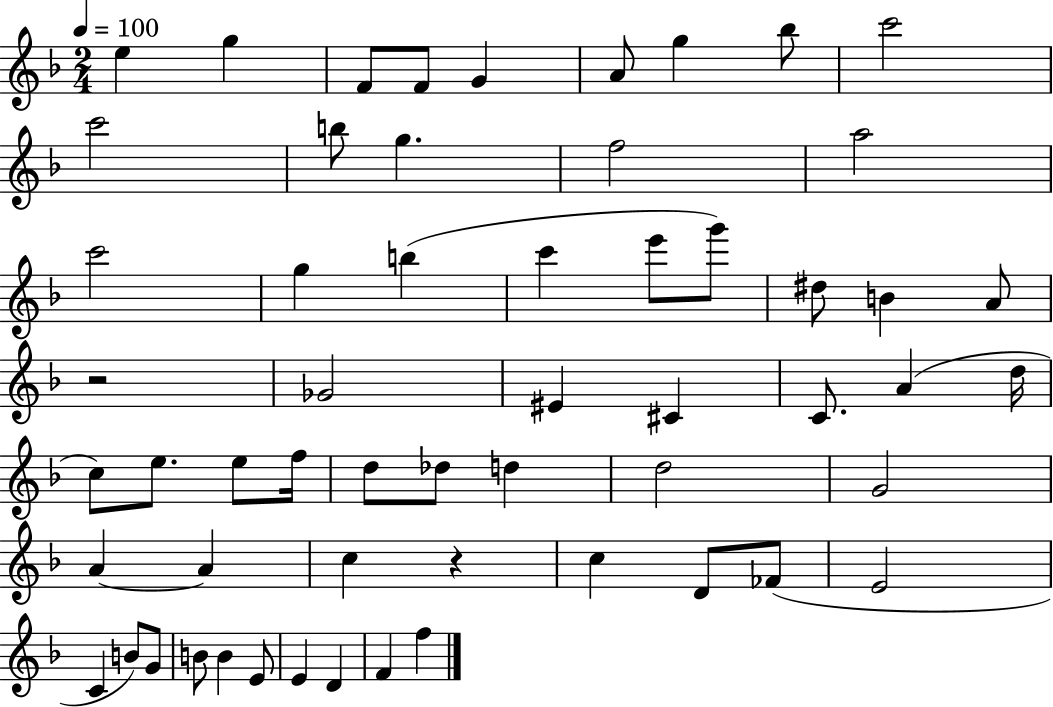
E5/q G5/q F4/e F4/e G4/q A4/e G5/q Bb5/e C6/h C6/h B5/e G5/q. F5/h A5/h C6/h G5/q B5/q C6/q E6/e G6/e D#5/e B4/q A4/e R/h Gb4/h E#4/q C#4/q C4/e. A4/q D5/s C5/e E5/e. E5/e F5/s D5/e Db5/e D5/q D5/h G4/h A4/q A4/q C5/q R/q C5/q D4/e Fb4/e E4/h C4/q B4/e G4/e B4/e B4/q E4/e E4/q D4/q F4/q F5/q